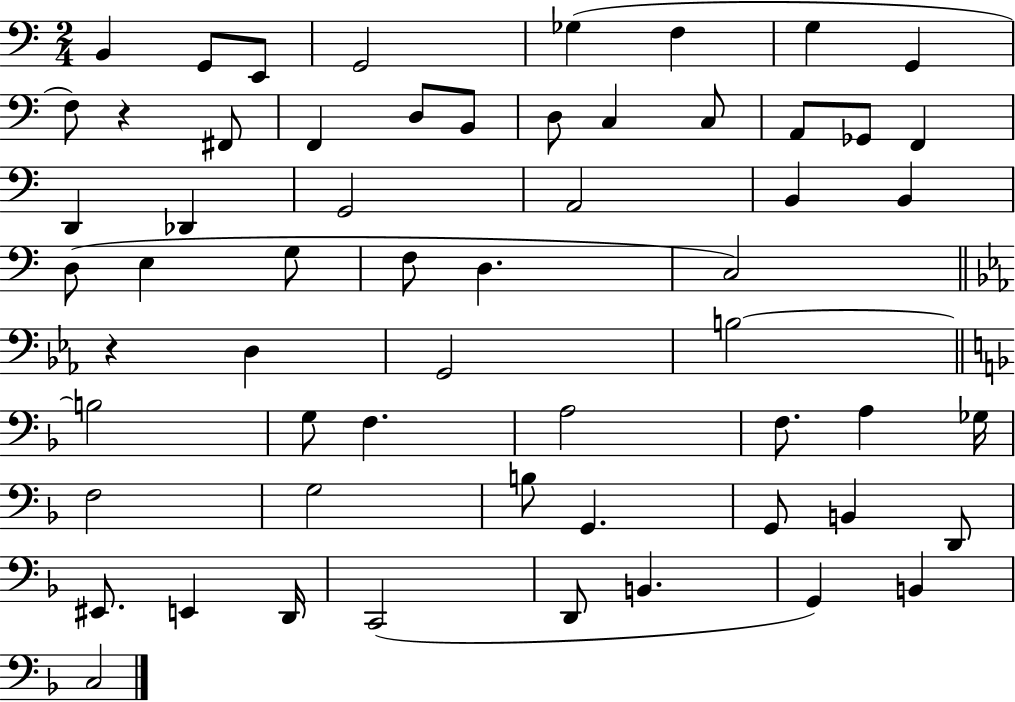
X:1
T:
M:2/4
L:1/8
K:C clef=bass
B,,2 G,, E,, | G,,4 | (_G,2 F,2 | G,2 G,,2 |
F,) z2 ^F,, | F,,2 D, B,, | D, C,2 C, | A,, _G,, F,,2 |
D,,2 _D,,2 | G,,4 | A,,4 | B,,2 B,,2 |
(D, E,2 G, | F, D,3 | C,4) ||
K:Eb clef=bass
z2 D,2 | G,,4 | =B,4- ||
K:F clef=bass
=B,4 | G, F,3 | A,4 | F,3/2 A,2 _G,/2 |
F,4 | G,4 | =B, G,,3 | G,, =B,,2 D,, |
^E,,3/2 =E,,2 D,,/2 | (C,,4 | D,, =B,,3 | G,,2) =B,,2 |
C,4 |]